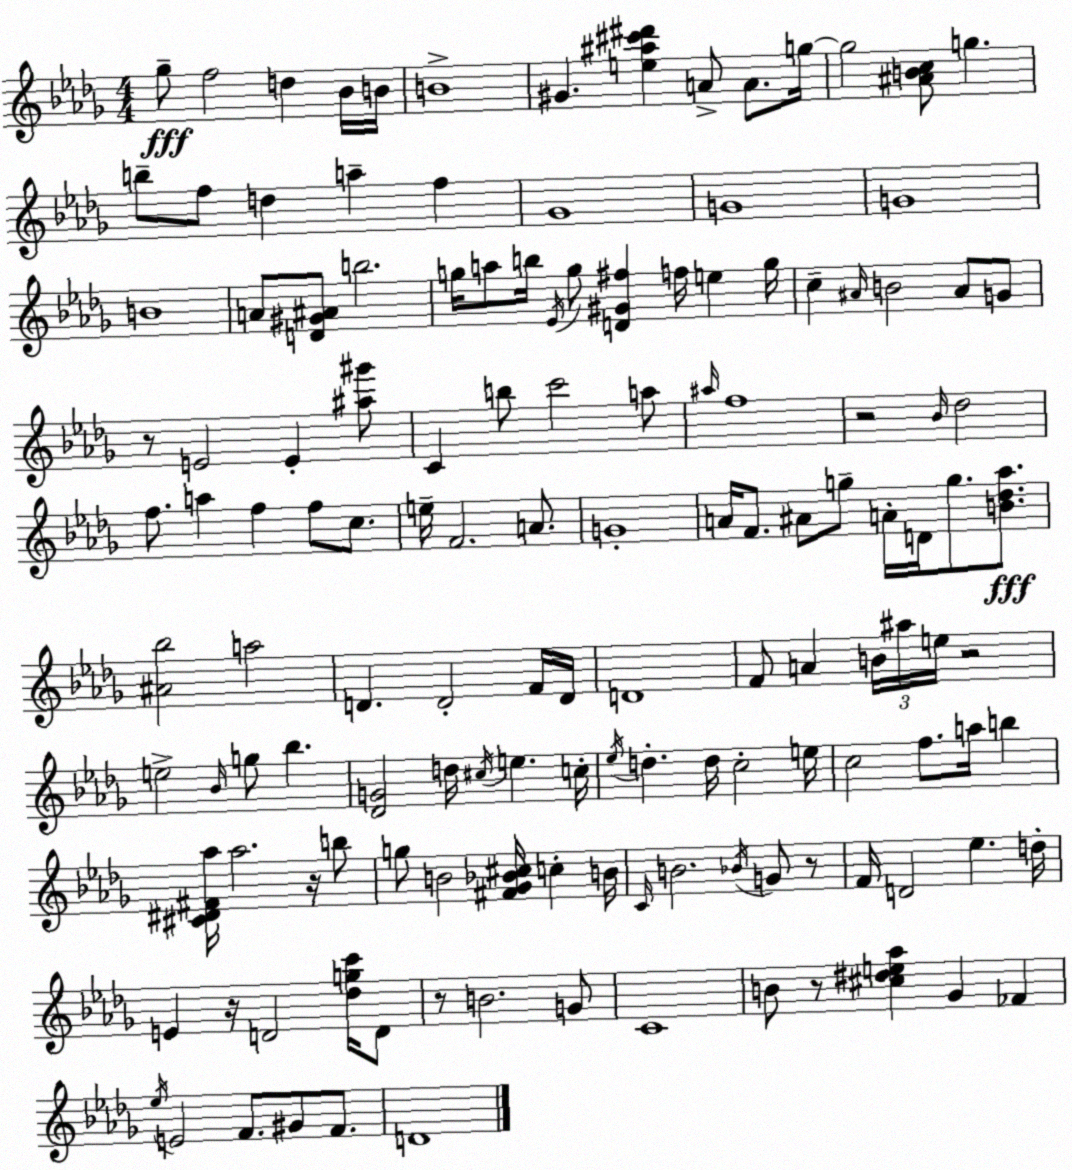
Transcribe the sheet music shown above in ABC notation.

X:1
T:
M:4/4
L:1/8
K:Bbm
!fff!!tenuto!g f4 =d2 B/2 =B/2 | !accent!=B8 | ^G3 [=e^a^c'^d']2 !accent!=A =A3/2 =g/2- | =g4 [^A=Bc] =g3 |
!tenuto!=b f =d2 !tenuto!=a2 f2 | G8 | =G8 | =G8 |
=B8 | =A [=D^G^A] =b6 | =g/2 =a =b/2 {/E/2} =g [=D^G^f]2 =f/2 =e2 =g/2 | !tenuto!c2 {^A/2} =B4 ^A =G |
z =E4 .=E2 [^a^g'] | C2 =b c'4 =a | {^a/2} f8 | z4 {B/2} d4 |
f3/2 =a2 f2 f c3/2 | !tenuto!=e/2 F6 =A3/2 | .=G8 | =A/2 F3/2 ^A !tenuto!=g .=A/2 =D/2 =g3/2 !fff![=B_d_a]3/2 |
[^Ab]4 =a4 | =D3 .=D4 F/2 =D/2 | =D8 | F =A2 (3=B/2 ^a/2 =e/2 z4 |
!accent!=e4 {B/2} =g b3 | [D=G]4 =d/2 {/^c/2} =e3 .=c/2 | {/e/2} .=d3 =d/2 .c4 =e/2 | c4 f3/2 =a/2 =b2 |
[^C^D^Fa]/2 a6 z/2 =b | =g =B4 [^F_G_B^c]/2 .=c2 =B/2 | {C/2} =B6 {/_B/2} =G z | F/2 =D4 e3 .=d/2 |
=E2 z/2 =D4 [_d=gc']/2 =D | z =B6 =G | C8 | =B z [^c^d=ea]2 G2 _F2 |
{/e/2} =E4 F3/2 ^G F3/2 | =D8 |]